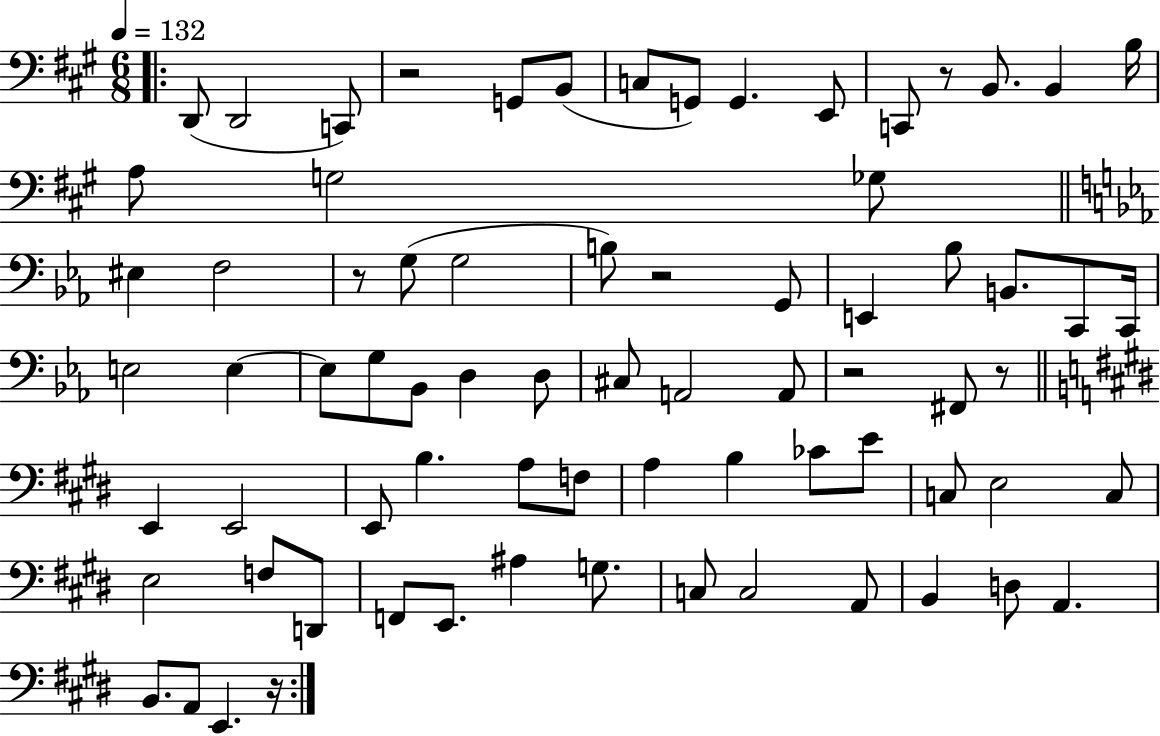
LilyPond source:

{
  \clef bass
  \numericTimeSignature
  \time 6/8
  \key a \major
  \tempo 4 = 132
  \repeat volta 2 { \bar ".|:" d,8( d,2 c,8) | r2 g,8 b,8( | c8 g,8) g,4. e,8 | c,8 r8 b,8. b,4 b16 | \break a8 g2 ges8 | \bar "||" \break \key ees \major eis4 f2 | r8 g8( g2 | b8) r2 g,8 | e,4 bes8 b,8. c,8 c,16 | \break e2 e4~ | e8 g8 bes,8 d4 d8 | cis8 a,2 a,8 | r2 fis,8 r8 | \break \bar "||" \break \key e \major e,4 e,2 | e,8 b4. a8 f8 | a4 b4 ces'8 e'8 | c8 e2 c8 | \break e2 f8 d,8 | f,8 e,8. ais4 g8. | c8 c2 a,8 | b,4 d8 a,4. | \break b,8. a,8 e,4. r16 | }
}